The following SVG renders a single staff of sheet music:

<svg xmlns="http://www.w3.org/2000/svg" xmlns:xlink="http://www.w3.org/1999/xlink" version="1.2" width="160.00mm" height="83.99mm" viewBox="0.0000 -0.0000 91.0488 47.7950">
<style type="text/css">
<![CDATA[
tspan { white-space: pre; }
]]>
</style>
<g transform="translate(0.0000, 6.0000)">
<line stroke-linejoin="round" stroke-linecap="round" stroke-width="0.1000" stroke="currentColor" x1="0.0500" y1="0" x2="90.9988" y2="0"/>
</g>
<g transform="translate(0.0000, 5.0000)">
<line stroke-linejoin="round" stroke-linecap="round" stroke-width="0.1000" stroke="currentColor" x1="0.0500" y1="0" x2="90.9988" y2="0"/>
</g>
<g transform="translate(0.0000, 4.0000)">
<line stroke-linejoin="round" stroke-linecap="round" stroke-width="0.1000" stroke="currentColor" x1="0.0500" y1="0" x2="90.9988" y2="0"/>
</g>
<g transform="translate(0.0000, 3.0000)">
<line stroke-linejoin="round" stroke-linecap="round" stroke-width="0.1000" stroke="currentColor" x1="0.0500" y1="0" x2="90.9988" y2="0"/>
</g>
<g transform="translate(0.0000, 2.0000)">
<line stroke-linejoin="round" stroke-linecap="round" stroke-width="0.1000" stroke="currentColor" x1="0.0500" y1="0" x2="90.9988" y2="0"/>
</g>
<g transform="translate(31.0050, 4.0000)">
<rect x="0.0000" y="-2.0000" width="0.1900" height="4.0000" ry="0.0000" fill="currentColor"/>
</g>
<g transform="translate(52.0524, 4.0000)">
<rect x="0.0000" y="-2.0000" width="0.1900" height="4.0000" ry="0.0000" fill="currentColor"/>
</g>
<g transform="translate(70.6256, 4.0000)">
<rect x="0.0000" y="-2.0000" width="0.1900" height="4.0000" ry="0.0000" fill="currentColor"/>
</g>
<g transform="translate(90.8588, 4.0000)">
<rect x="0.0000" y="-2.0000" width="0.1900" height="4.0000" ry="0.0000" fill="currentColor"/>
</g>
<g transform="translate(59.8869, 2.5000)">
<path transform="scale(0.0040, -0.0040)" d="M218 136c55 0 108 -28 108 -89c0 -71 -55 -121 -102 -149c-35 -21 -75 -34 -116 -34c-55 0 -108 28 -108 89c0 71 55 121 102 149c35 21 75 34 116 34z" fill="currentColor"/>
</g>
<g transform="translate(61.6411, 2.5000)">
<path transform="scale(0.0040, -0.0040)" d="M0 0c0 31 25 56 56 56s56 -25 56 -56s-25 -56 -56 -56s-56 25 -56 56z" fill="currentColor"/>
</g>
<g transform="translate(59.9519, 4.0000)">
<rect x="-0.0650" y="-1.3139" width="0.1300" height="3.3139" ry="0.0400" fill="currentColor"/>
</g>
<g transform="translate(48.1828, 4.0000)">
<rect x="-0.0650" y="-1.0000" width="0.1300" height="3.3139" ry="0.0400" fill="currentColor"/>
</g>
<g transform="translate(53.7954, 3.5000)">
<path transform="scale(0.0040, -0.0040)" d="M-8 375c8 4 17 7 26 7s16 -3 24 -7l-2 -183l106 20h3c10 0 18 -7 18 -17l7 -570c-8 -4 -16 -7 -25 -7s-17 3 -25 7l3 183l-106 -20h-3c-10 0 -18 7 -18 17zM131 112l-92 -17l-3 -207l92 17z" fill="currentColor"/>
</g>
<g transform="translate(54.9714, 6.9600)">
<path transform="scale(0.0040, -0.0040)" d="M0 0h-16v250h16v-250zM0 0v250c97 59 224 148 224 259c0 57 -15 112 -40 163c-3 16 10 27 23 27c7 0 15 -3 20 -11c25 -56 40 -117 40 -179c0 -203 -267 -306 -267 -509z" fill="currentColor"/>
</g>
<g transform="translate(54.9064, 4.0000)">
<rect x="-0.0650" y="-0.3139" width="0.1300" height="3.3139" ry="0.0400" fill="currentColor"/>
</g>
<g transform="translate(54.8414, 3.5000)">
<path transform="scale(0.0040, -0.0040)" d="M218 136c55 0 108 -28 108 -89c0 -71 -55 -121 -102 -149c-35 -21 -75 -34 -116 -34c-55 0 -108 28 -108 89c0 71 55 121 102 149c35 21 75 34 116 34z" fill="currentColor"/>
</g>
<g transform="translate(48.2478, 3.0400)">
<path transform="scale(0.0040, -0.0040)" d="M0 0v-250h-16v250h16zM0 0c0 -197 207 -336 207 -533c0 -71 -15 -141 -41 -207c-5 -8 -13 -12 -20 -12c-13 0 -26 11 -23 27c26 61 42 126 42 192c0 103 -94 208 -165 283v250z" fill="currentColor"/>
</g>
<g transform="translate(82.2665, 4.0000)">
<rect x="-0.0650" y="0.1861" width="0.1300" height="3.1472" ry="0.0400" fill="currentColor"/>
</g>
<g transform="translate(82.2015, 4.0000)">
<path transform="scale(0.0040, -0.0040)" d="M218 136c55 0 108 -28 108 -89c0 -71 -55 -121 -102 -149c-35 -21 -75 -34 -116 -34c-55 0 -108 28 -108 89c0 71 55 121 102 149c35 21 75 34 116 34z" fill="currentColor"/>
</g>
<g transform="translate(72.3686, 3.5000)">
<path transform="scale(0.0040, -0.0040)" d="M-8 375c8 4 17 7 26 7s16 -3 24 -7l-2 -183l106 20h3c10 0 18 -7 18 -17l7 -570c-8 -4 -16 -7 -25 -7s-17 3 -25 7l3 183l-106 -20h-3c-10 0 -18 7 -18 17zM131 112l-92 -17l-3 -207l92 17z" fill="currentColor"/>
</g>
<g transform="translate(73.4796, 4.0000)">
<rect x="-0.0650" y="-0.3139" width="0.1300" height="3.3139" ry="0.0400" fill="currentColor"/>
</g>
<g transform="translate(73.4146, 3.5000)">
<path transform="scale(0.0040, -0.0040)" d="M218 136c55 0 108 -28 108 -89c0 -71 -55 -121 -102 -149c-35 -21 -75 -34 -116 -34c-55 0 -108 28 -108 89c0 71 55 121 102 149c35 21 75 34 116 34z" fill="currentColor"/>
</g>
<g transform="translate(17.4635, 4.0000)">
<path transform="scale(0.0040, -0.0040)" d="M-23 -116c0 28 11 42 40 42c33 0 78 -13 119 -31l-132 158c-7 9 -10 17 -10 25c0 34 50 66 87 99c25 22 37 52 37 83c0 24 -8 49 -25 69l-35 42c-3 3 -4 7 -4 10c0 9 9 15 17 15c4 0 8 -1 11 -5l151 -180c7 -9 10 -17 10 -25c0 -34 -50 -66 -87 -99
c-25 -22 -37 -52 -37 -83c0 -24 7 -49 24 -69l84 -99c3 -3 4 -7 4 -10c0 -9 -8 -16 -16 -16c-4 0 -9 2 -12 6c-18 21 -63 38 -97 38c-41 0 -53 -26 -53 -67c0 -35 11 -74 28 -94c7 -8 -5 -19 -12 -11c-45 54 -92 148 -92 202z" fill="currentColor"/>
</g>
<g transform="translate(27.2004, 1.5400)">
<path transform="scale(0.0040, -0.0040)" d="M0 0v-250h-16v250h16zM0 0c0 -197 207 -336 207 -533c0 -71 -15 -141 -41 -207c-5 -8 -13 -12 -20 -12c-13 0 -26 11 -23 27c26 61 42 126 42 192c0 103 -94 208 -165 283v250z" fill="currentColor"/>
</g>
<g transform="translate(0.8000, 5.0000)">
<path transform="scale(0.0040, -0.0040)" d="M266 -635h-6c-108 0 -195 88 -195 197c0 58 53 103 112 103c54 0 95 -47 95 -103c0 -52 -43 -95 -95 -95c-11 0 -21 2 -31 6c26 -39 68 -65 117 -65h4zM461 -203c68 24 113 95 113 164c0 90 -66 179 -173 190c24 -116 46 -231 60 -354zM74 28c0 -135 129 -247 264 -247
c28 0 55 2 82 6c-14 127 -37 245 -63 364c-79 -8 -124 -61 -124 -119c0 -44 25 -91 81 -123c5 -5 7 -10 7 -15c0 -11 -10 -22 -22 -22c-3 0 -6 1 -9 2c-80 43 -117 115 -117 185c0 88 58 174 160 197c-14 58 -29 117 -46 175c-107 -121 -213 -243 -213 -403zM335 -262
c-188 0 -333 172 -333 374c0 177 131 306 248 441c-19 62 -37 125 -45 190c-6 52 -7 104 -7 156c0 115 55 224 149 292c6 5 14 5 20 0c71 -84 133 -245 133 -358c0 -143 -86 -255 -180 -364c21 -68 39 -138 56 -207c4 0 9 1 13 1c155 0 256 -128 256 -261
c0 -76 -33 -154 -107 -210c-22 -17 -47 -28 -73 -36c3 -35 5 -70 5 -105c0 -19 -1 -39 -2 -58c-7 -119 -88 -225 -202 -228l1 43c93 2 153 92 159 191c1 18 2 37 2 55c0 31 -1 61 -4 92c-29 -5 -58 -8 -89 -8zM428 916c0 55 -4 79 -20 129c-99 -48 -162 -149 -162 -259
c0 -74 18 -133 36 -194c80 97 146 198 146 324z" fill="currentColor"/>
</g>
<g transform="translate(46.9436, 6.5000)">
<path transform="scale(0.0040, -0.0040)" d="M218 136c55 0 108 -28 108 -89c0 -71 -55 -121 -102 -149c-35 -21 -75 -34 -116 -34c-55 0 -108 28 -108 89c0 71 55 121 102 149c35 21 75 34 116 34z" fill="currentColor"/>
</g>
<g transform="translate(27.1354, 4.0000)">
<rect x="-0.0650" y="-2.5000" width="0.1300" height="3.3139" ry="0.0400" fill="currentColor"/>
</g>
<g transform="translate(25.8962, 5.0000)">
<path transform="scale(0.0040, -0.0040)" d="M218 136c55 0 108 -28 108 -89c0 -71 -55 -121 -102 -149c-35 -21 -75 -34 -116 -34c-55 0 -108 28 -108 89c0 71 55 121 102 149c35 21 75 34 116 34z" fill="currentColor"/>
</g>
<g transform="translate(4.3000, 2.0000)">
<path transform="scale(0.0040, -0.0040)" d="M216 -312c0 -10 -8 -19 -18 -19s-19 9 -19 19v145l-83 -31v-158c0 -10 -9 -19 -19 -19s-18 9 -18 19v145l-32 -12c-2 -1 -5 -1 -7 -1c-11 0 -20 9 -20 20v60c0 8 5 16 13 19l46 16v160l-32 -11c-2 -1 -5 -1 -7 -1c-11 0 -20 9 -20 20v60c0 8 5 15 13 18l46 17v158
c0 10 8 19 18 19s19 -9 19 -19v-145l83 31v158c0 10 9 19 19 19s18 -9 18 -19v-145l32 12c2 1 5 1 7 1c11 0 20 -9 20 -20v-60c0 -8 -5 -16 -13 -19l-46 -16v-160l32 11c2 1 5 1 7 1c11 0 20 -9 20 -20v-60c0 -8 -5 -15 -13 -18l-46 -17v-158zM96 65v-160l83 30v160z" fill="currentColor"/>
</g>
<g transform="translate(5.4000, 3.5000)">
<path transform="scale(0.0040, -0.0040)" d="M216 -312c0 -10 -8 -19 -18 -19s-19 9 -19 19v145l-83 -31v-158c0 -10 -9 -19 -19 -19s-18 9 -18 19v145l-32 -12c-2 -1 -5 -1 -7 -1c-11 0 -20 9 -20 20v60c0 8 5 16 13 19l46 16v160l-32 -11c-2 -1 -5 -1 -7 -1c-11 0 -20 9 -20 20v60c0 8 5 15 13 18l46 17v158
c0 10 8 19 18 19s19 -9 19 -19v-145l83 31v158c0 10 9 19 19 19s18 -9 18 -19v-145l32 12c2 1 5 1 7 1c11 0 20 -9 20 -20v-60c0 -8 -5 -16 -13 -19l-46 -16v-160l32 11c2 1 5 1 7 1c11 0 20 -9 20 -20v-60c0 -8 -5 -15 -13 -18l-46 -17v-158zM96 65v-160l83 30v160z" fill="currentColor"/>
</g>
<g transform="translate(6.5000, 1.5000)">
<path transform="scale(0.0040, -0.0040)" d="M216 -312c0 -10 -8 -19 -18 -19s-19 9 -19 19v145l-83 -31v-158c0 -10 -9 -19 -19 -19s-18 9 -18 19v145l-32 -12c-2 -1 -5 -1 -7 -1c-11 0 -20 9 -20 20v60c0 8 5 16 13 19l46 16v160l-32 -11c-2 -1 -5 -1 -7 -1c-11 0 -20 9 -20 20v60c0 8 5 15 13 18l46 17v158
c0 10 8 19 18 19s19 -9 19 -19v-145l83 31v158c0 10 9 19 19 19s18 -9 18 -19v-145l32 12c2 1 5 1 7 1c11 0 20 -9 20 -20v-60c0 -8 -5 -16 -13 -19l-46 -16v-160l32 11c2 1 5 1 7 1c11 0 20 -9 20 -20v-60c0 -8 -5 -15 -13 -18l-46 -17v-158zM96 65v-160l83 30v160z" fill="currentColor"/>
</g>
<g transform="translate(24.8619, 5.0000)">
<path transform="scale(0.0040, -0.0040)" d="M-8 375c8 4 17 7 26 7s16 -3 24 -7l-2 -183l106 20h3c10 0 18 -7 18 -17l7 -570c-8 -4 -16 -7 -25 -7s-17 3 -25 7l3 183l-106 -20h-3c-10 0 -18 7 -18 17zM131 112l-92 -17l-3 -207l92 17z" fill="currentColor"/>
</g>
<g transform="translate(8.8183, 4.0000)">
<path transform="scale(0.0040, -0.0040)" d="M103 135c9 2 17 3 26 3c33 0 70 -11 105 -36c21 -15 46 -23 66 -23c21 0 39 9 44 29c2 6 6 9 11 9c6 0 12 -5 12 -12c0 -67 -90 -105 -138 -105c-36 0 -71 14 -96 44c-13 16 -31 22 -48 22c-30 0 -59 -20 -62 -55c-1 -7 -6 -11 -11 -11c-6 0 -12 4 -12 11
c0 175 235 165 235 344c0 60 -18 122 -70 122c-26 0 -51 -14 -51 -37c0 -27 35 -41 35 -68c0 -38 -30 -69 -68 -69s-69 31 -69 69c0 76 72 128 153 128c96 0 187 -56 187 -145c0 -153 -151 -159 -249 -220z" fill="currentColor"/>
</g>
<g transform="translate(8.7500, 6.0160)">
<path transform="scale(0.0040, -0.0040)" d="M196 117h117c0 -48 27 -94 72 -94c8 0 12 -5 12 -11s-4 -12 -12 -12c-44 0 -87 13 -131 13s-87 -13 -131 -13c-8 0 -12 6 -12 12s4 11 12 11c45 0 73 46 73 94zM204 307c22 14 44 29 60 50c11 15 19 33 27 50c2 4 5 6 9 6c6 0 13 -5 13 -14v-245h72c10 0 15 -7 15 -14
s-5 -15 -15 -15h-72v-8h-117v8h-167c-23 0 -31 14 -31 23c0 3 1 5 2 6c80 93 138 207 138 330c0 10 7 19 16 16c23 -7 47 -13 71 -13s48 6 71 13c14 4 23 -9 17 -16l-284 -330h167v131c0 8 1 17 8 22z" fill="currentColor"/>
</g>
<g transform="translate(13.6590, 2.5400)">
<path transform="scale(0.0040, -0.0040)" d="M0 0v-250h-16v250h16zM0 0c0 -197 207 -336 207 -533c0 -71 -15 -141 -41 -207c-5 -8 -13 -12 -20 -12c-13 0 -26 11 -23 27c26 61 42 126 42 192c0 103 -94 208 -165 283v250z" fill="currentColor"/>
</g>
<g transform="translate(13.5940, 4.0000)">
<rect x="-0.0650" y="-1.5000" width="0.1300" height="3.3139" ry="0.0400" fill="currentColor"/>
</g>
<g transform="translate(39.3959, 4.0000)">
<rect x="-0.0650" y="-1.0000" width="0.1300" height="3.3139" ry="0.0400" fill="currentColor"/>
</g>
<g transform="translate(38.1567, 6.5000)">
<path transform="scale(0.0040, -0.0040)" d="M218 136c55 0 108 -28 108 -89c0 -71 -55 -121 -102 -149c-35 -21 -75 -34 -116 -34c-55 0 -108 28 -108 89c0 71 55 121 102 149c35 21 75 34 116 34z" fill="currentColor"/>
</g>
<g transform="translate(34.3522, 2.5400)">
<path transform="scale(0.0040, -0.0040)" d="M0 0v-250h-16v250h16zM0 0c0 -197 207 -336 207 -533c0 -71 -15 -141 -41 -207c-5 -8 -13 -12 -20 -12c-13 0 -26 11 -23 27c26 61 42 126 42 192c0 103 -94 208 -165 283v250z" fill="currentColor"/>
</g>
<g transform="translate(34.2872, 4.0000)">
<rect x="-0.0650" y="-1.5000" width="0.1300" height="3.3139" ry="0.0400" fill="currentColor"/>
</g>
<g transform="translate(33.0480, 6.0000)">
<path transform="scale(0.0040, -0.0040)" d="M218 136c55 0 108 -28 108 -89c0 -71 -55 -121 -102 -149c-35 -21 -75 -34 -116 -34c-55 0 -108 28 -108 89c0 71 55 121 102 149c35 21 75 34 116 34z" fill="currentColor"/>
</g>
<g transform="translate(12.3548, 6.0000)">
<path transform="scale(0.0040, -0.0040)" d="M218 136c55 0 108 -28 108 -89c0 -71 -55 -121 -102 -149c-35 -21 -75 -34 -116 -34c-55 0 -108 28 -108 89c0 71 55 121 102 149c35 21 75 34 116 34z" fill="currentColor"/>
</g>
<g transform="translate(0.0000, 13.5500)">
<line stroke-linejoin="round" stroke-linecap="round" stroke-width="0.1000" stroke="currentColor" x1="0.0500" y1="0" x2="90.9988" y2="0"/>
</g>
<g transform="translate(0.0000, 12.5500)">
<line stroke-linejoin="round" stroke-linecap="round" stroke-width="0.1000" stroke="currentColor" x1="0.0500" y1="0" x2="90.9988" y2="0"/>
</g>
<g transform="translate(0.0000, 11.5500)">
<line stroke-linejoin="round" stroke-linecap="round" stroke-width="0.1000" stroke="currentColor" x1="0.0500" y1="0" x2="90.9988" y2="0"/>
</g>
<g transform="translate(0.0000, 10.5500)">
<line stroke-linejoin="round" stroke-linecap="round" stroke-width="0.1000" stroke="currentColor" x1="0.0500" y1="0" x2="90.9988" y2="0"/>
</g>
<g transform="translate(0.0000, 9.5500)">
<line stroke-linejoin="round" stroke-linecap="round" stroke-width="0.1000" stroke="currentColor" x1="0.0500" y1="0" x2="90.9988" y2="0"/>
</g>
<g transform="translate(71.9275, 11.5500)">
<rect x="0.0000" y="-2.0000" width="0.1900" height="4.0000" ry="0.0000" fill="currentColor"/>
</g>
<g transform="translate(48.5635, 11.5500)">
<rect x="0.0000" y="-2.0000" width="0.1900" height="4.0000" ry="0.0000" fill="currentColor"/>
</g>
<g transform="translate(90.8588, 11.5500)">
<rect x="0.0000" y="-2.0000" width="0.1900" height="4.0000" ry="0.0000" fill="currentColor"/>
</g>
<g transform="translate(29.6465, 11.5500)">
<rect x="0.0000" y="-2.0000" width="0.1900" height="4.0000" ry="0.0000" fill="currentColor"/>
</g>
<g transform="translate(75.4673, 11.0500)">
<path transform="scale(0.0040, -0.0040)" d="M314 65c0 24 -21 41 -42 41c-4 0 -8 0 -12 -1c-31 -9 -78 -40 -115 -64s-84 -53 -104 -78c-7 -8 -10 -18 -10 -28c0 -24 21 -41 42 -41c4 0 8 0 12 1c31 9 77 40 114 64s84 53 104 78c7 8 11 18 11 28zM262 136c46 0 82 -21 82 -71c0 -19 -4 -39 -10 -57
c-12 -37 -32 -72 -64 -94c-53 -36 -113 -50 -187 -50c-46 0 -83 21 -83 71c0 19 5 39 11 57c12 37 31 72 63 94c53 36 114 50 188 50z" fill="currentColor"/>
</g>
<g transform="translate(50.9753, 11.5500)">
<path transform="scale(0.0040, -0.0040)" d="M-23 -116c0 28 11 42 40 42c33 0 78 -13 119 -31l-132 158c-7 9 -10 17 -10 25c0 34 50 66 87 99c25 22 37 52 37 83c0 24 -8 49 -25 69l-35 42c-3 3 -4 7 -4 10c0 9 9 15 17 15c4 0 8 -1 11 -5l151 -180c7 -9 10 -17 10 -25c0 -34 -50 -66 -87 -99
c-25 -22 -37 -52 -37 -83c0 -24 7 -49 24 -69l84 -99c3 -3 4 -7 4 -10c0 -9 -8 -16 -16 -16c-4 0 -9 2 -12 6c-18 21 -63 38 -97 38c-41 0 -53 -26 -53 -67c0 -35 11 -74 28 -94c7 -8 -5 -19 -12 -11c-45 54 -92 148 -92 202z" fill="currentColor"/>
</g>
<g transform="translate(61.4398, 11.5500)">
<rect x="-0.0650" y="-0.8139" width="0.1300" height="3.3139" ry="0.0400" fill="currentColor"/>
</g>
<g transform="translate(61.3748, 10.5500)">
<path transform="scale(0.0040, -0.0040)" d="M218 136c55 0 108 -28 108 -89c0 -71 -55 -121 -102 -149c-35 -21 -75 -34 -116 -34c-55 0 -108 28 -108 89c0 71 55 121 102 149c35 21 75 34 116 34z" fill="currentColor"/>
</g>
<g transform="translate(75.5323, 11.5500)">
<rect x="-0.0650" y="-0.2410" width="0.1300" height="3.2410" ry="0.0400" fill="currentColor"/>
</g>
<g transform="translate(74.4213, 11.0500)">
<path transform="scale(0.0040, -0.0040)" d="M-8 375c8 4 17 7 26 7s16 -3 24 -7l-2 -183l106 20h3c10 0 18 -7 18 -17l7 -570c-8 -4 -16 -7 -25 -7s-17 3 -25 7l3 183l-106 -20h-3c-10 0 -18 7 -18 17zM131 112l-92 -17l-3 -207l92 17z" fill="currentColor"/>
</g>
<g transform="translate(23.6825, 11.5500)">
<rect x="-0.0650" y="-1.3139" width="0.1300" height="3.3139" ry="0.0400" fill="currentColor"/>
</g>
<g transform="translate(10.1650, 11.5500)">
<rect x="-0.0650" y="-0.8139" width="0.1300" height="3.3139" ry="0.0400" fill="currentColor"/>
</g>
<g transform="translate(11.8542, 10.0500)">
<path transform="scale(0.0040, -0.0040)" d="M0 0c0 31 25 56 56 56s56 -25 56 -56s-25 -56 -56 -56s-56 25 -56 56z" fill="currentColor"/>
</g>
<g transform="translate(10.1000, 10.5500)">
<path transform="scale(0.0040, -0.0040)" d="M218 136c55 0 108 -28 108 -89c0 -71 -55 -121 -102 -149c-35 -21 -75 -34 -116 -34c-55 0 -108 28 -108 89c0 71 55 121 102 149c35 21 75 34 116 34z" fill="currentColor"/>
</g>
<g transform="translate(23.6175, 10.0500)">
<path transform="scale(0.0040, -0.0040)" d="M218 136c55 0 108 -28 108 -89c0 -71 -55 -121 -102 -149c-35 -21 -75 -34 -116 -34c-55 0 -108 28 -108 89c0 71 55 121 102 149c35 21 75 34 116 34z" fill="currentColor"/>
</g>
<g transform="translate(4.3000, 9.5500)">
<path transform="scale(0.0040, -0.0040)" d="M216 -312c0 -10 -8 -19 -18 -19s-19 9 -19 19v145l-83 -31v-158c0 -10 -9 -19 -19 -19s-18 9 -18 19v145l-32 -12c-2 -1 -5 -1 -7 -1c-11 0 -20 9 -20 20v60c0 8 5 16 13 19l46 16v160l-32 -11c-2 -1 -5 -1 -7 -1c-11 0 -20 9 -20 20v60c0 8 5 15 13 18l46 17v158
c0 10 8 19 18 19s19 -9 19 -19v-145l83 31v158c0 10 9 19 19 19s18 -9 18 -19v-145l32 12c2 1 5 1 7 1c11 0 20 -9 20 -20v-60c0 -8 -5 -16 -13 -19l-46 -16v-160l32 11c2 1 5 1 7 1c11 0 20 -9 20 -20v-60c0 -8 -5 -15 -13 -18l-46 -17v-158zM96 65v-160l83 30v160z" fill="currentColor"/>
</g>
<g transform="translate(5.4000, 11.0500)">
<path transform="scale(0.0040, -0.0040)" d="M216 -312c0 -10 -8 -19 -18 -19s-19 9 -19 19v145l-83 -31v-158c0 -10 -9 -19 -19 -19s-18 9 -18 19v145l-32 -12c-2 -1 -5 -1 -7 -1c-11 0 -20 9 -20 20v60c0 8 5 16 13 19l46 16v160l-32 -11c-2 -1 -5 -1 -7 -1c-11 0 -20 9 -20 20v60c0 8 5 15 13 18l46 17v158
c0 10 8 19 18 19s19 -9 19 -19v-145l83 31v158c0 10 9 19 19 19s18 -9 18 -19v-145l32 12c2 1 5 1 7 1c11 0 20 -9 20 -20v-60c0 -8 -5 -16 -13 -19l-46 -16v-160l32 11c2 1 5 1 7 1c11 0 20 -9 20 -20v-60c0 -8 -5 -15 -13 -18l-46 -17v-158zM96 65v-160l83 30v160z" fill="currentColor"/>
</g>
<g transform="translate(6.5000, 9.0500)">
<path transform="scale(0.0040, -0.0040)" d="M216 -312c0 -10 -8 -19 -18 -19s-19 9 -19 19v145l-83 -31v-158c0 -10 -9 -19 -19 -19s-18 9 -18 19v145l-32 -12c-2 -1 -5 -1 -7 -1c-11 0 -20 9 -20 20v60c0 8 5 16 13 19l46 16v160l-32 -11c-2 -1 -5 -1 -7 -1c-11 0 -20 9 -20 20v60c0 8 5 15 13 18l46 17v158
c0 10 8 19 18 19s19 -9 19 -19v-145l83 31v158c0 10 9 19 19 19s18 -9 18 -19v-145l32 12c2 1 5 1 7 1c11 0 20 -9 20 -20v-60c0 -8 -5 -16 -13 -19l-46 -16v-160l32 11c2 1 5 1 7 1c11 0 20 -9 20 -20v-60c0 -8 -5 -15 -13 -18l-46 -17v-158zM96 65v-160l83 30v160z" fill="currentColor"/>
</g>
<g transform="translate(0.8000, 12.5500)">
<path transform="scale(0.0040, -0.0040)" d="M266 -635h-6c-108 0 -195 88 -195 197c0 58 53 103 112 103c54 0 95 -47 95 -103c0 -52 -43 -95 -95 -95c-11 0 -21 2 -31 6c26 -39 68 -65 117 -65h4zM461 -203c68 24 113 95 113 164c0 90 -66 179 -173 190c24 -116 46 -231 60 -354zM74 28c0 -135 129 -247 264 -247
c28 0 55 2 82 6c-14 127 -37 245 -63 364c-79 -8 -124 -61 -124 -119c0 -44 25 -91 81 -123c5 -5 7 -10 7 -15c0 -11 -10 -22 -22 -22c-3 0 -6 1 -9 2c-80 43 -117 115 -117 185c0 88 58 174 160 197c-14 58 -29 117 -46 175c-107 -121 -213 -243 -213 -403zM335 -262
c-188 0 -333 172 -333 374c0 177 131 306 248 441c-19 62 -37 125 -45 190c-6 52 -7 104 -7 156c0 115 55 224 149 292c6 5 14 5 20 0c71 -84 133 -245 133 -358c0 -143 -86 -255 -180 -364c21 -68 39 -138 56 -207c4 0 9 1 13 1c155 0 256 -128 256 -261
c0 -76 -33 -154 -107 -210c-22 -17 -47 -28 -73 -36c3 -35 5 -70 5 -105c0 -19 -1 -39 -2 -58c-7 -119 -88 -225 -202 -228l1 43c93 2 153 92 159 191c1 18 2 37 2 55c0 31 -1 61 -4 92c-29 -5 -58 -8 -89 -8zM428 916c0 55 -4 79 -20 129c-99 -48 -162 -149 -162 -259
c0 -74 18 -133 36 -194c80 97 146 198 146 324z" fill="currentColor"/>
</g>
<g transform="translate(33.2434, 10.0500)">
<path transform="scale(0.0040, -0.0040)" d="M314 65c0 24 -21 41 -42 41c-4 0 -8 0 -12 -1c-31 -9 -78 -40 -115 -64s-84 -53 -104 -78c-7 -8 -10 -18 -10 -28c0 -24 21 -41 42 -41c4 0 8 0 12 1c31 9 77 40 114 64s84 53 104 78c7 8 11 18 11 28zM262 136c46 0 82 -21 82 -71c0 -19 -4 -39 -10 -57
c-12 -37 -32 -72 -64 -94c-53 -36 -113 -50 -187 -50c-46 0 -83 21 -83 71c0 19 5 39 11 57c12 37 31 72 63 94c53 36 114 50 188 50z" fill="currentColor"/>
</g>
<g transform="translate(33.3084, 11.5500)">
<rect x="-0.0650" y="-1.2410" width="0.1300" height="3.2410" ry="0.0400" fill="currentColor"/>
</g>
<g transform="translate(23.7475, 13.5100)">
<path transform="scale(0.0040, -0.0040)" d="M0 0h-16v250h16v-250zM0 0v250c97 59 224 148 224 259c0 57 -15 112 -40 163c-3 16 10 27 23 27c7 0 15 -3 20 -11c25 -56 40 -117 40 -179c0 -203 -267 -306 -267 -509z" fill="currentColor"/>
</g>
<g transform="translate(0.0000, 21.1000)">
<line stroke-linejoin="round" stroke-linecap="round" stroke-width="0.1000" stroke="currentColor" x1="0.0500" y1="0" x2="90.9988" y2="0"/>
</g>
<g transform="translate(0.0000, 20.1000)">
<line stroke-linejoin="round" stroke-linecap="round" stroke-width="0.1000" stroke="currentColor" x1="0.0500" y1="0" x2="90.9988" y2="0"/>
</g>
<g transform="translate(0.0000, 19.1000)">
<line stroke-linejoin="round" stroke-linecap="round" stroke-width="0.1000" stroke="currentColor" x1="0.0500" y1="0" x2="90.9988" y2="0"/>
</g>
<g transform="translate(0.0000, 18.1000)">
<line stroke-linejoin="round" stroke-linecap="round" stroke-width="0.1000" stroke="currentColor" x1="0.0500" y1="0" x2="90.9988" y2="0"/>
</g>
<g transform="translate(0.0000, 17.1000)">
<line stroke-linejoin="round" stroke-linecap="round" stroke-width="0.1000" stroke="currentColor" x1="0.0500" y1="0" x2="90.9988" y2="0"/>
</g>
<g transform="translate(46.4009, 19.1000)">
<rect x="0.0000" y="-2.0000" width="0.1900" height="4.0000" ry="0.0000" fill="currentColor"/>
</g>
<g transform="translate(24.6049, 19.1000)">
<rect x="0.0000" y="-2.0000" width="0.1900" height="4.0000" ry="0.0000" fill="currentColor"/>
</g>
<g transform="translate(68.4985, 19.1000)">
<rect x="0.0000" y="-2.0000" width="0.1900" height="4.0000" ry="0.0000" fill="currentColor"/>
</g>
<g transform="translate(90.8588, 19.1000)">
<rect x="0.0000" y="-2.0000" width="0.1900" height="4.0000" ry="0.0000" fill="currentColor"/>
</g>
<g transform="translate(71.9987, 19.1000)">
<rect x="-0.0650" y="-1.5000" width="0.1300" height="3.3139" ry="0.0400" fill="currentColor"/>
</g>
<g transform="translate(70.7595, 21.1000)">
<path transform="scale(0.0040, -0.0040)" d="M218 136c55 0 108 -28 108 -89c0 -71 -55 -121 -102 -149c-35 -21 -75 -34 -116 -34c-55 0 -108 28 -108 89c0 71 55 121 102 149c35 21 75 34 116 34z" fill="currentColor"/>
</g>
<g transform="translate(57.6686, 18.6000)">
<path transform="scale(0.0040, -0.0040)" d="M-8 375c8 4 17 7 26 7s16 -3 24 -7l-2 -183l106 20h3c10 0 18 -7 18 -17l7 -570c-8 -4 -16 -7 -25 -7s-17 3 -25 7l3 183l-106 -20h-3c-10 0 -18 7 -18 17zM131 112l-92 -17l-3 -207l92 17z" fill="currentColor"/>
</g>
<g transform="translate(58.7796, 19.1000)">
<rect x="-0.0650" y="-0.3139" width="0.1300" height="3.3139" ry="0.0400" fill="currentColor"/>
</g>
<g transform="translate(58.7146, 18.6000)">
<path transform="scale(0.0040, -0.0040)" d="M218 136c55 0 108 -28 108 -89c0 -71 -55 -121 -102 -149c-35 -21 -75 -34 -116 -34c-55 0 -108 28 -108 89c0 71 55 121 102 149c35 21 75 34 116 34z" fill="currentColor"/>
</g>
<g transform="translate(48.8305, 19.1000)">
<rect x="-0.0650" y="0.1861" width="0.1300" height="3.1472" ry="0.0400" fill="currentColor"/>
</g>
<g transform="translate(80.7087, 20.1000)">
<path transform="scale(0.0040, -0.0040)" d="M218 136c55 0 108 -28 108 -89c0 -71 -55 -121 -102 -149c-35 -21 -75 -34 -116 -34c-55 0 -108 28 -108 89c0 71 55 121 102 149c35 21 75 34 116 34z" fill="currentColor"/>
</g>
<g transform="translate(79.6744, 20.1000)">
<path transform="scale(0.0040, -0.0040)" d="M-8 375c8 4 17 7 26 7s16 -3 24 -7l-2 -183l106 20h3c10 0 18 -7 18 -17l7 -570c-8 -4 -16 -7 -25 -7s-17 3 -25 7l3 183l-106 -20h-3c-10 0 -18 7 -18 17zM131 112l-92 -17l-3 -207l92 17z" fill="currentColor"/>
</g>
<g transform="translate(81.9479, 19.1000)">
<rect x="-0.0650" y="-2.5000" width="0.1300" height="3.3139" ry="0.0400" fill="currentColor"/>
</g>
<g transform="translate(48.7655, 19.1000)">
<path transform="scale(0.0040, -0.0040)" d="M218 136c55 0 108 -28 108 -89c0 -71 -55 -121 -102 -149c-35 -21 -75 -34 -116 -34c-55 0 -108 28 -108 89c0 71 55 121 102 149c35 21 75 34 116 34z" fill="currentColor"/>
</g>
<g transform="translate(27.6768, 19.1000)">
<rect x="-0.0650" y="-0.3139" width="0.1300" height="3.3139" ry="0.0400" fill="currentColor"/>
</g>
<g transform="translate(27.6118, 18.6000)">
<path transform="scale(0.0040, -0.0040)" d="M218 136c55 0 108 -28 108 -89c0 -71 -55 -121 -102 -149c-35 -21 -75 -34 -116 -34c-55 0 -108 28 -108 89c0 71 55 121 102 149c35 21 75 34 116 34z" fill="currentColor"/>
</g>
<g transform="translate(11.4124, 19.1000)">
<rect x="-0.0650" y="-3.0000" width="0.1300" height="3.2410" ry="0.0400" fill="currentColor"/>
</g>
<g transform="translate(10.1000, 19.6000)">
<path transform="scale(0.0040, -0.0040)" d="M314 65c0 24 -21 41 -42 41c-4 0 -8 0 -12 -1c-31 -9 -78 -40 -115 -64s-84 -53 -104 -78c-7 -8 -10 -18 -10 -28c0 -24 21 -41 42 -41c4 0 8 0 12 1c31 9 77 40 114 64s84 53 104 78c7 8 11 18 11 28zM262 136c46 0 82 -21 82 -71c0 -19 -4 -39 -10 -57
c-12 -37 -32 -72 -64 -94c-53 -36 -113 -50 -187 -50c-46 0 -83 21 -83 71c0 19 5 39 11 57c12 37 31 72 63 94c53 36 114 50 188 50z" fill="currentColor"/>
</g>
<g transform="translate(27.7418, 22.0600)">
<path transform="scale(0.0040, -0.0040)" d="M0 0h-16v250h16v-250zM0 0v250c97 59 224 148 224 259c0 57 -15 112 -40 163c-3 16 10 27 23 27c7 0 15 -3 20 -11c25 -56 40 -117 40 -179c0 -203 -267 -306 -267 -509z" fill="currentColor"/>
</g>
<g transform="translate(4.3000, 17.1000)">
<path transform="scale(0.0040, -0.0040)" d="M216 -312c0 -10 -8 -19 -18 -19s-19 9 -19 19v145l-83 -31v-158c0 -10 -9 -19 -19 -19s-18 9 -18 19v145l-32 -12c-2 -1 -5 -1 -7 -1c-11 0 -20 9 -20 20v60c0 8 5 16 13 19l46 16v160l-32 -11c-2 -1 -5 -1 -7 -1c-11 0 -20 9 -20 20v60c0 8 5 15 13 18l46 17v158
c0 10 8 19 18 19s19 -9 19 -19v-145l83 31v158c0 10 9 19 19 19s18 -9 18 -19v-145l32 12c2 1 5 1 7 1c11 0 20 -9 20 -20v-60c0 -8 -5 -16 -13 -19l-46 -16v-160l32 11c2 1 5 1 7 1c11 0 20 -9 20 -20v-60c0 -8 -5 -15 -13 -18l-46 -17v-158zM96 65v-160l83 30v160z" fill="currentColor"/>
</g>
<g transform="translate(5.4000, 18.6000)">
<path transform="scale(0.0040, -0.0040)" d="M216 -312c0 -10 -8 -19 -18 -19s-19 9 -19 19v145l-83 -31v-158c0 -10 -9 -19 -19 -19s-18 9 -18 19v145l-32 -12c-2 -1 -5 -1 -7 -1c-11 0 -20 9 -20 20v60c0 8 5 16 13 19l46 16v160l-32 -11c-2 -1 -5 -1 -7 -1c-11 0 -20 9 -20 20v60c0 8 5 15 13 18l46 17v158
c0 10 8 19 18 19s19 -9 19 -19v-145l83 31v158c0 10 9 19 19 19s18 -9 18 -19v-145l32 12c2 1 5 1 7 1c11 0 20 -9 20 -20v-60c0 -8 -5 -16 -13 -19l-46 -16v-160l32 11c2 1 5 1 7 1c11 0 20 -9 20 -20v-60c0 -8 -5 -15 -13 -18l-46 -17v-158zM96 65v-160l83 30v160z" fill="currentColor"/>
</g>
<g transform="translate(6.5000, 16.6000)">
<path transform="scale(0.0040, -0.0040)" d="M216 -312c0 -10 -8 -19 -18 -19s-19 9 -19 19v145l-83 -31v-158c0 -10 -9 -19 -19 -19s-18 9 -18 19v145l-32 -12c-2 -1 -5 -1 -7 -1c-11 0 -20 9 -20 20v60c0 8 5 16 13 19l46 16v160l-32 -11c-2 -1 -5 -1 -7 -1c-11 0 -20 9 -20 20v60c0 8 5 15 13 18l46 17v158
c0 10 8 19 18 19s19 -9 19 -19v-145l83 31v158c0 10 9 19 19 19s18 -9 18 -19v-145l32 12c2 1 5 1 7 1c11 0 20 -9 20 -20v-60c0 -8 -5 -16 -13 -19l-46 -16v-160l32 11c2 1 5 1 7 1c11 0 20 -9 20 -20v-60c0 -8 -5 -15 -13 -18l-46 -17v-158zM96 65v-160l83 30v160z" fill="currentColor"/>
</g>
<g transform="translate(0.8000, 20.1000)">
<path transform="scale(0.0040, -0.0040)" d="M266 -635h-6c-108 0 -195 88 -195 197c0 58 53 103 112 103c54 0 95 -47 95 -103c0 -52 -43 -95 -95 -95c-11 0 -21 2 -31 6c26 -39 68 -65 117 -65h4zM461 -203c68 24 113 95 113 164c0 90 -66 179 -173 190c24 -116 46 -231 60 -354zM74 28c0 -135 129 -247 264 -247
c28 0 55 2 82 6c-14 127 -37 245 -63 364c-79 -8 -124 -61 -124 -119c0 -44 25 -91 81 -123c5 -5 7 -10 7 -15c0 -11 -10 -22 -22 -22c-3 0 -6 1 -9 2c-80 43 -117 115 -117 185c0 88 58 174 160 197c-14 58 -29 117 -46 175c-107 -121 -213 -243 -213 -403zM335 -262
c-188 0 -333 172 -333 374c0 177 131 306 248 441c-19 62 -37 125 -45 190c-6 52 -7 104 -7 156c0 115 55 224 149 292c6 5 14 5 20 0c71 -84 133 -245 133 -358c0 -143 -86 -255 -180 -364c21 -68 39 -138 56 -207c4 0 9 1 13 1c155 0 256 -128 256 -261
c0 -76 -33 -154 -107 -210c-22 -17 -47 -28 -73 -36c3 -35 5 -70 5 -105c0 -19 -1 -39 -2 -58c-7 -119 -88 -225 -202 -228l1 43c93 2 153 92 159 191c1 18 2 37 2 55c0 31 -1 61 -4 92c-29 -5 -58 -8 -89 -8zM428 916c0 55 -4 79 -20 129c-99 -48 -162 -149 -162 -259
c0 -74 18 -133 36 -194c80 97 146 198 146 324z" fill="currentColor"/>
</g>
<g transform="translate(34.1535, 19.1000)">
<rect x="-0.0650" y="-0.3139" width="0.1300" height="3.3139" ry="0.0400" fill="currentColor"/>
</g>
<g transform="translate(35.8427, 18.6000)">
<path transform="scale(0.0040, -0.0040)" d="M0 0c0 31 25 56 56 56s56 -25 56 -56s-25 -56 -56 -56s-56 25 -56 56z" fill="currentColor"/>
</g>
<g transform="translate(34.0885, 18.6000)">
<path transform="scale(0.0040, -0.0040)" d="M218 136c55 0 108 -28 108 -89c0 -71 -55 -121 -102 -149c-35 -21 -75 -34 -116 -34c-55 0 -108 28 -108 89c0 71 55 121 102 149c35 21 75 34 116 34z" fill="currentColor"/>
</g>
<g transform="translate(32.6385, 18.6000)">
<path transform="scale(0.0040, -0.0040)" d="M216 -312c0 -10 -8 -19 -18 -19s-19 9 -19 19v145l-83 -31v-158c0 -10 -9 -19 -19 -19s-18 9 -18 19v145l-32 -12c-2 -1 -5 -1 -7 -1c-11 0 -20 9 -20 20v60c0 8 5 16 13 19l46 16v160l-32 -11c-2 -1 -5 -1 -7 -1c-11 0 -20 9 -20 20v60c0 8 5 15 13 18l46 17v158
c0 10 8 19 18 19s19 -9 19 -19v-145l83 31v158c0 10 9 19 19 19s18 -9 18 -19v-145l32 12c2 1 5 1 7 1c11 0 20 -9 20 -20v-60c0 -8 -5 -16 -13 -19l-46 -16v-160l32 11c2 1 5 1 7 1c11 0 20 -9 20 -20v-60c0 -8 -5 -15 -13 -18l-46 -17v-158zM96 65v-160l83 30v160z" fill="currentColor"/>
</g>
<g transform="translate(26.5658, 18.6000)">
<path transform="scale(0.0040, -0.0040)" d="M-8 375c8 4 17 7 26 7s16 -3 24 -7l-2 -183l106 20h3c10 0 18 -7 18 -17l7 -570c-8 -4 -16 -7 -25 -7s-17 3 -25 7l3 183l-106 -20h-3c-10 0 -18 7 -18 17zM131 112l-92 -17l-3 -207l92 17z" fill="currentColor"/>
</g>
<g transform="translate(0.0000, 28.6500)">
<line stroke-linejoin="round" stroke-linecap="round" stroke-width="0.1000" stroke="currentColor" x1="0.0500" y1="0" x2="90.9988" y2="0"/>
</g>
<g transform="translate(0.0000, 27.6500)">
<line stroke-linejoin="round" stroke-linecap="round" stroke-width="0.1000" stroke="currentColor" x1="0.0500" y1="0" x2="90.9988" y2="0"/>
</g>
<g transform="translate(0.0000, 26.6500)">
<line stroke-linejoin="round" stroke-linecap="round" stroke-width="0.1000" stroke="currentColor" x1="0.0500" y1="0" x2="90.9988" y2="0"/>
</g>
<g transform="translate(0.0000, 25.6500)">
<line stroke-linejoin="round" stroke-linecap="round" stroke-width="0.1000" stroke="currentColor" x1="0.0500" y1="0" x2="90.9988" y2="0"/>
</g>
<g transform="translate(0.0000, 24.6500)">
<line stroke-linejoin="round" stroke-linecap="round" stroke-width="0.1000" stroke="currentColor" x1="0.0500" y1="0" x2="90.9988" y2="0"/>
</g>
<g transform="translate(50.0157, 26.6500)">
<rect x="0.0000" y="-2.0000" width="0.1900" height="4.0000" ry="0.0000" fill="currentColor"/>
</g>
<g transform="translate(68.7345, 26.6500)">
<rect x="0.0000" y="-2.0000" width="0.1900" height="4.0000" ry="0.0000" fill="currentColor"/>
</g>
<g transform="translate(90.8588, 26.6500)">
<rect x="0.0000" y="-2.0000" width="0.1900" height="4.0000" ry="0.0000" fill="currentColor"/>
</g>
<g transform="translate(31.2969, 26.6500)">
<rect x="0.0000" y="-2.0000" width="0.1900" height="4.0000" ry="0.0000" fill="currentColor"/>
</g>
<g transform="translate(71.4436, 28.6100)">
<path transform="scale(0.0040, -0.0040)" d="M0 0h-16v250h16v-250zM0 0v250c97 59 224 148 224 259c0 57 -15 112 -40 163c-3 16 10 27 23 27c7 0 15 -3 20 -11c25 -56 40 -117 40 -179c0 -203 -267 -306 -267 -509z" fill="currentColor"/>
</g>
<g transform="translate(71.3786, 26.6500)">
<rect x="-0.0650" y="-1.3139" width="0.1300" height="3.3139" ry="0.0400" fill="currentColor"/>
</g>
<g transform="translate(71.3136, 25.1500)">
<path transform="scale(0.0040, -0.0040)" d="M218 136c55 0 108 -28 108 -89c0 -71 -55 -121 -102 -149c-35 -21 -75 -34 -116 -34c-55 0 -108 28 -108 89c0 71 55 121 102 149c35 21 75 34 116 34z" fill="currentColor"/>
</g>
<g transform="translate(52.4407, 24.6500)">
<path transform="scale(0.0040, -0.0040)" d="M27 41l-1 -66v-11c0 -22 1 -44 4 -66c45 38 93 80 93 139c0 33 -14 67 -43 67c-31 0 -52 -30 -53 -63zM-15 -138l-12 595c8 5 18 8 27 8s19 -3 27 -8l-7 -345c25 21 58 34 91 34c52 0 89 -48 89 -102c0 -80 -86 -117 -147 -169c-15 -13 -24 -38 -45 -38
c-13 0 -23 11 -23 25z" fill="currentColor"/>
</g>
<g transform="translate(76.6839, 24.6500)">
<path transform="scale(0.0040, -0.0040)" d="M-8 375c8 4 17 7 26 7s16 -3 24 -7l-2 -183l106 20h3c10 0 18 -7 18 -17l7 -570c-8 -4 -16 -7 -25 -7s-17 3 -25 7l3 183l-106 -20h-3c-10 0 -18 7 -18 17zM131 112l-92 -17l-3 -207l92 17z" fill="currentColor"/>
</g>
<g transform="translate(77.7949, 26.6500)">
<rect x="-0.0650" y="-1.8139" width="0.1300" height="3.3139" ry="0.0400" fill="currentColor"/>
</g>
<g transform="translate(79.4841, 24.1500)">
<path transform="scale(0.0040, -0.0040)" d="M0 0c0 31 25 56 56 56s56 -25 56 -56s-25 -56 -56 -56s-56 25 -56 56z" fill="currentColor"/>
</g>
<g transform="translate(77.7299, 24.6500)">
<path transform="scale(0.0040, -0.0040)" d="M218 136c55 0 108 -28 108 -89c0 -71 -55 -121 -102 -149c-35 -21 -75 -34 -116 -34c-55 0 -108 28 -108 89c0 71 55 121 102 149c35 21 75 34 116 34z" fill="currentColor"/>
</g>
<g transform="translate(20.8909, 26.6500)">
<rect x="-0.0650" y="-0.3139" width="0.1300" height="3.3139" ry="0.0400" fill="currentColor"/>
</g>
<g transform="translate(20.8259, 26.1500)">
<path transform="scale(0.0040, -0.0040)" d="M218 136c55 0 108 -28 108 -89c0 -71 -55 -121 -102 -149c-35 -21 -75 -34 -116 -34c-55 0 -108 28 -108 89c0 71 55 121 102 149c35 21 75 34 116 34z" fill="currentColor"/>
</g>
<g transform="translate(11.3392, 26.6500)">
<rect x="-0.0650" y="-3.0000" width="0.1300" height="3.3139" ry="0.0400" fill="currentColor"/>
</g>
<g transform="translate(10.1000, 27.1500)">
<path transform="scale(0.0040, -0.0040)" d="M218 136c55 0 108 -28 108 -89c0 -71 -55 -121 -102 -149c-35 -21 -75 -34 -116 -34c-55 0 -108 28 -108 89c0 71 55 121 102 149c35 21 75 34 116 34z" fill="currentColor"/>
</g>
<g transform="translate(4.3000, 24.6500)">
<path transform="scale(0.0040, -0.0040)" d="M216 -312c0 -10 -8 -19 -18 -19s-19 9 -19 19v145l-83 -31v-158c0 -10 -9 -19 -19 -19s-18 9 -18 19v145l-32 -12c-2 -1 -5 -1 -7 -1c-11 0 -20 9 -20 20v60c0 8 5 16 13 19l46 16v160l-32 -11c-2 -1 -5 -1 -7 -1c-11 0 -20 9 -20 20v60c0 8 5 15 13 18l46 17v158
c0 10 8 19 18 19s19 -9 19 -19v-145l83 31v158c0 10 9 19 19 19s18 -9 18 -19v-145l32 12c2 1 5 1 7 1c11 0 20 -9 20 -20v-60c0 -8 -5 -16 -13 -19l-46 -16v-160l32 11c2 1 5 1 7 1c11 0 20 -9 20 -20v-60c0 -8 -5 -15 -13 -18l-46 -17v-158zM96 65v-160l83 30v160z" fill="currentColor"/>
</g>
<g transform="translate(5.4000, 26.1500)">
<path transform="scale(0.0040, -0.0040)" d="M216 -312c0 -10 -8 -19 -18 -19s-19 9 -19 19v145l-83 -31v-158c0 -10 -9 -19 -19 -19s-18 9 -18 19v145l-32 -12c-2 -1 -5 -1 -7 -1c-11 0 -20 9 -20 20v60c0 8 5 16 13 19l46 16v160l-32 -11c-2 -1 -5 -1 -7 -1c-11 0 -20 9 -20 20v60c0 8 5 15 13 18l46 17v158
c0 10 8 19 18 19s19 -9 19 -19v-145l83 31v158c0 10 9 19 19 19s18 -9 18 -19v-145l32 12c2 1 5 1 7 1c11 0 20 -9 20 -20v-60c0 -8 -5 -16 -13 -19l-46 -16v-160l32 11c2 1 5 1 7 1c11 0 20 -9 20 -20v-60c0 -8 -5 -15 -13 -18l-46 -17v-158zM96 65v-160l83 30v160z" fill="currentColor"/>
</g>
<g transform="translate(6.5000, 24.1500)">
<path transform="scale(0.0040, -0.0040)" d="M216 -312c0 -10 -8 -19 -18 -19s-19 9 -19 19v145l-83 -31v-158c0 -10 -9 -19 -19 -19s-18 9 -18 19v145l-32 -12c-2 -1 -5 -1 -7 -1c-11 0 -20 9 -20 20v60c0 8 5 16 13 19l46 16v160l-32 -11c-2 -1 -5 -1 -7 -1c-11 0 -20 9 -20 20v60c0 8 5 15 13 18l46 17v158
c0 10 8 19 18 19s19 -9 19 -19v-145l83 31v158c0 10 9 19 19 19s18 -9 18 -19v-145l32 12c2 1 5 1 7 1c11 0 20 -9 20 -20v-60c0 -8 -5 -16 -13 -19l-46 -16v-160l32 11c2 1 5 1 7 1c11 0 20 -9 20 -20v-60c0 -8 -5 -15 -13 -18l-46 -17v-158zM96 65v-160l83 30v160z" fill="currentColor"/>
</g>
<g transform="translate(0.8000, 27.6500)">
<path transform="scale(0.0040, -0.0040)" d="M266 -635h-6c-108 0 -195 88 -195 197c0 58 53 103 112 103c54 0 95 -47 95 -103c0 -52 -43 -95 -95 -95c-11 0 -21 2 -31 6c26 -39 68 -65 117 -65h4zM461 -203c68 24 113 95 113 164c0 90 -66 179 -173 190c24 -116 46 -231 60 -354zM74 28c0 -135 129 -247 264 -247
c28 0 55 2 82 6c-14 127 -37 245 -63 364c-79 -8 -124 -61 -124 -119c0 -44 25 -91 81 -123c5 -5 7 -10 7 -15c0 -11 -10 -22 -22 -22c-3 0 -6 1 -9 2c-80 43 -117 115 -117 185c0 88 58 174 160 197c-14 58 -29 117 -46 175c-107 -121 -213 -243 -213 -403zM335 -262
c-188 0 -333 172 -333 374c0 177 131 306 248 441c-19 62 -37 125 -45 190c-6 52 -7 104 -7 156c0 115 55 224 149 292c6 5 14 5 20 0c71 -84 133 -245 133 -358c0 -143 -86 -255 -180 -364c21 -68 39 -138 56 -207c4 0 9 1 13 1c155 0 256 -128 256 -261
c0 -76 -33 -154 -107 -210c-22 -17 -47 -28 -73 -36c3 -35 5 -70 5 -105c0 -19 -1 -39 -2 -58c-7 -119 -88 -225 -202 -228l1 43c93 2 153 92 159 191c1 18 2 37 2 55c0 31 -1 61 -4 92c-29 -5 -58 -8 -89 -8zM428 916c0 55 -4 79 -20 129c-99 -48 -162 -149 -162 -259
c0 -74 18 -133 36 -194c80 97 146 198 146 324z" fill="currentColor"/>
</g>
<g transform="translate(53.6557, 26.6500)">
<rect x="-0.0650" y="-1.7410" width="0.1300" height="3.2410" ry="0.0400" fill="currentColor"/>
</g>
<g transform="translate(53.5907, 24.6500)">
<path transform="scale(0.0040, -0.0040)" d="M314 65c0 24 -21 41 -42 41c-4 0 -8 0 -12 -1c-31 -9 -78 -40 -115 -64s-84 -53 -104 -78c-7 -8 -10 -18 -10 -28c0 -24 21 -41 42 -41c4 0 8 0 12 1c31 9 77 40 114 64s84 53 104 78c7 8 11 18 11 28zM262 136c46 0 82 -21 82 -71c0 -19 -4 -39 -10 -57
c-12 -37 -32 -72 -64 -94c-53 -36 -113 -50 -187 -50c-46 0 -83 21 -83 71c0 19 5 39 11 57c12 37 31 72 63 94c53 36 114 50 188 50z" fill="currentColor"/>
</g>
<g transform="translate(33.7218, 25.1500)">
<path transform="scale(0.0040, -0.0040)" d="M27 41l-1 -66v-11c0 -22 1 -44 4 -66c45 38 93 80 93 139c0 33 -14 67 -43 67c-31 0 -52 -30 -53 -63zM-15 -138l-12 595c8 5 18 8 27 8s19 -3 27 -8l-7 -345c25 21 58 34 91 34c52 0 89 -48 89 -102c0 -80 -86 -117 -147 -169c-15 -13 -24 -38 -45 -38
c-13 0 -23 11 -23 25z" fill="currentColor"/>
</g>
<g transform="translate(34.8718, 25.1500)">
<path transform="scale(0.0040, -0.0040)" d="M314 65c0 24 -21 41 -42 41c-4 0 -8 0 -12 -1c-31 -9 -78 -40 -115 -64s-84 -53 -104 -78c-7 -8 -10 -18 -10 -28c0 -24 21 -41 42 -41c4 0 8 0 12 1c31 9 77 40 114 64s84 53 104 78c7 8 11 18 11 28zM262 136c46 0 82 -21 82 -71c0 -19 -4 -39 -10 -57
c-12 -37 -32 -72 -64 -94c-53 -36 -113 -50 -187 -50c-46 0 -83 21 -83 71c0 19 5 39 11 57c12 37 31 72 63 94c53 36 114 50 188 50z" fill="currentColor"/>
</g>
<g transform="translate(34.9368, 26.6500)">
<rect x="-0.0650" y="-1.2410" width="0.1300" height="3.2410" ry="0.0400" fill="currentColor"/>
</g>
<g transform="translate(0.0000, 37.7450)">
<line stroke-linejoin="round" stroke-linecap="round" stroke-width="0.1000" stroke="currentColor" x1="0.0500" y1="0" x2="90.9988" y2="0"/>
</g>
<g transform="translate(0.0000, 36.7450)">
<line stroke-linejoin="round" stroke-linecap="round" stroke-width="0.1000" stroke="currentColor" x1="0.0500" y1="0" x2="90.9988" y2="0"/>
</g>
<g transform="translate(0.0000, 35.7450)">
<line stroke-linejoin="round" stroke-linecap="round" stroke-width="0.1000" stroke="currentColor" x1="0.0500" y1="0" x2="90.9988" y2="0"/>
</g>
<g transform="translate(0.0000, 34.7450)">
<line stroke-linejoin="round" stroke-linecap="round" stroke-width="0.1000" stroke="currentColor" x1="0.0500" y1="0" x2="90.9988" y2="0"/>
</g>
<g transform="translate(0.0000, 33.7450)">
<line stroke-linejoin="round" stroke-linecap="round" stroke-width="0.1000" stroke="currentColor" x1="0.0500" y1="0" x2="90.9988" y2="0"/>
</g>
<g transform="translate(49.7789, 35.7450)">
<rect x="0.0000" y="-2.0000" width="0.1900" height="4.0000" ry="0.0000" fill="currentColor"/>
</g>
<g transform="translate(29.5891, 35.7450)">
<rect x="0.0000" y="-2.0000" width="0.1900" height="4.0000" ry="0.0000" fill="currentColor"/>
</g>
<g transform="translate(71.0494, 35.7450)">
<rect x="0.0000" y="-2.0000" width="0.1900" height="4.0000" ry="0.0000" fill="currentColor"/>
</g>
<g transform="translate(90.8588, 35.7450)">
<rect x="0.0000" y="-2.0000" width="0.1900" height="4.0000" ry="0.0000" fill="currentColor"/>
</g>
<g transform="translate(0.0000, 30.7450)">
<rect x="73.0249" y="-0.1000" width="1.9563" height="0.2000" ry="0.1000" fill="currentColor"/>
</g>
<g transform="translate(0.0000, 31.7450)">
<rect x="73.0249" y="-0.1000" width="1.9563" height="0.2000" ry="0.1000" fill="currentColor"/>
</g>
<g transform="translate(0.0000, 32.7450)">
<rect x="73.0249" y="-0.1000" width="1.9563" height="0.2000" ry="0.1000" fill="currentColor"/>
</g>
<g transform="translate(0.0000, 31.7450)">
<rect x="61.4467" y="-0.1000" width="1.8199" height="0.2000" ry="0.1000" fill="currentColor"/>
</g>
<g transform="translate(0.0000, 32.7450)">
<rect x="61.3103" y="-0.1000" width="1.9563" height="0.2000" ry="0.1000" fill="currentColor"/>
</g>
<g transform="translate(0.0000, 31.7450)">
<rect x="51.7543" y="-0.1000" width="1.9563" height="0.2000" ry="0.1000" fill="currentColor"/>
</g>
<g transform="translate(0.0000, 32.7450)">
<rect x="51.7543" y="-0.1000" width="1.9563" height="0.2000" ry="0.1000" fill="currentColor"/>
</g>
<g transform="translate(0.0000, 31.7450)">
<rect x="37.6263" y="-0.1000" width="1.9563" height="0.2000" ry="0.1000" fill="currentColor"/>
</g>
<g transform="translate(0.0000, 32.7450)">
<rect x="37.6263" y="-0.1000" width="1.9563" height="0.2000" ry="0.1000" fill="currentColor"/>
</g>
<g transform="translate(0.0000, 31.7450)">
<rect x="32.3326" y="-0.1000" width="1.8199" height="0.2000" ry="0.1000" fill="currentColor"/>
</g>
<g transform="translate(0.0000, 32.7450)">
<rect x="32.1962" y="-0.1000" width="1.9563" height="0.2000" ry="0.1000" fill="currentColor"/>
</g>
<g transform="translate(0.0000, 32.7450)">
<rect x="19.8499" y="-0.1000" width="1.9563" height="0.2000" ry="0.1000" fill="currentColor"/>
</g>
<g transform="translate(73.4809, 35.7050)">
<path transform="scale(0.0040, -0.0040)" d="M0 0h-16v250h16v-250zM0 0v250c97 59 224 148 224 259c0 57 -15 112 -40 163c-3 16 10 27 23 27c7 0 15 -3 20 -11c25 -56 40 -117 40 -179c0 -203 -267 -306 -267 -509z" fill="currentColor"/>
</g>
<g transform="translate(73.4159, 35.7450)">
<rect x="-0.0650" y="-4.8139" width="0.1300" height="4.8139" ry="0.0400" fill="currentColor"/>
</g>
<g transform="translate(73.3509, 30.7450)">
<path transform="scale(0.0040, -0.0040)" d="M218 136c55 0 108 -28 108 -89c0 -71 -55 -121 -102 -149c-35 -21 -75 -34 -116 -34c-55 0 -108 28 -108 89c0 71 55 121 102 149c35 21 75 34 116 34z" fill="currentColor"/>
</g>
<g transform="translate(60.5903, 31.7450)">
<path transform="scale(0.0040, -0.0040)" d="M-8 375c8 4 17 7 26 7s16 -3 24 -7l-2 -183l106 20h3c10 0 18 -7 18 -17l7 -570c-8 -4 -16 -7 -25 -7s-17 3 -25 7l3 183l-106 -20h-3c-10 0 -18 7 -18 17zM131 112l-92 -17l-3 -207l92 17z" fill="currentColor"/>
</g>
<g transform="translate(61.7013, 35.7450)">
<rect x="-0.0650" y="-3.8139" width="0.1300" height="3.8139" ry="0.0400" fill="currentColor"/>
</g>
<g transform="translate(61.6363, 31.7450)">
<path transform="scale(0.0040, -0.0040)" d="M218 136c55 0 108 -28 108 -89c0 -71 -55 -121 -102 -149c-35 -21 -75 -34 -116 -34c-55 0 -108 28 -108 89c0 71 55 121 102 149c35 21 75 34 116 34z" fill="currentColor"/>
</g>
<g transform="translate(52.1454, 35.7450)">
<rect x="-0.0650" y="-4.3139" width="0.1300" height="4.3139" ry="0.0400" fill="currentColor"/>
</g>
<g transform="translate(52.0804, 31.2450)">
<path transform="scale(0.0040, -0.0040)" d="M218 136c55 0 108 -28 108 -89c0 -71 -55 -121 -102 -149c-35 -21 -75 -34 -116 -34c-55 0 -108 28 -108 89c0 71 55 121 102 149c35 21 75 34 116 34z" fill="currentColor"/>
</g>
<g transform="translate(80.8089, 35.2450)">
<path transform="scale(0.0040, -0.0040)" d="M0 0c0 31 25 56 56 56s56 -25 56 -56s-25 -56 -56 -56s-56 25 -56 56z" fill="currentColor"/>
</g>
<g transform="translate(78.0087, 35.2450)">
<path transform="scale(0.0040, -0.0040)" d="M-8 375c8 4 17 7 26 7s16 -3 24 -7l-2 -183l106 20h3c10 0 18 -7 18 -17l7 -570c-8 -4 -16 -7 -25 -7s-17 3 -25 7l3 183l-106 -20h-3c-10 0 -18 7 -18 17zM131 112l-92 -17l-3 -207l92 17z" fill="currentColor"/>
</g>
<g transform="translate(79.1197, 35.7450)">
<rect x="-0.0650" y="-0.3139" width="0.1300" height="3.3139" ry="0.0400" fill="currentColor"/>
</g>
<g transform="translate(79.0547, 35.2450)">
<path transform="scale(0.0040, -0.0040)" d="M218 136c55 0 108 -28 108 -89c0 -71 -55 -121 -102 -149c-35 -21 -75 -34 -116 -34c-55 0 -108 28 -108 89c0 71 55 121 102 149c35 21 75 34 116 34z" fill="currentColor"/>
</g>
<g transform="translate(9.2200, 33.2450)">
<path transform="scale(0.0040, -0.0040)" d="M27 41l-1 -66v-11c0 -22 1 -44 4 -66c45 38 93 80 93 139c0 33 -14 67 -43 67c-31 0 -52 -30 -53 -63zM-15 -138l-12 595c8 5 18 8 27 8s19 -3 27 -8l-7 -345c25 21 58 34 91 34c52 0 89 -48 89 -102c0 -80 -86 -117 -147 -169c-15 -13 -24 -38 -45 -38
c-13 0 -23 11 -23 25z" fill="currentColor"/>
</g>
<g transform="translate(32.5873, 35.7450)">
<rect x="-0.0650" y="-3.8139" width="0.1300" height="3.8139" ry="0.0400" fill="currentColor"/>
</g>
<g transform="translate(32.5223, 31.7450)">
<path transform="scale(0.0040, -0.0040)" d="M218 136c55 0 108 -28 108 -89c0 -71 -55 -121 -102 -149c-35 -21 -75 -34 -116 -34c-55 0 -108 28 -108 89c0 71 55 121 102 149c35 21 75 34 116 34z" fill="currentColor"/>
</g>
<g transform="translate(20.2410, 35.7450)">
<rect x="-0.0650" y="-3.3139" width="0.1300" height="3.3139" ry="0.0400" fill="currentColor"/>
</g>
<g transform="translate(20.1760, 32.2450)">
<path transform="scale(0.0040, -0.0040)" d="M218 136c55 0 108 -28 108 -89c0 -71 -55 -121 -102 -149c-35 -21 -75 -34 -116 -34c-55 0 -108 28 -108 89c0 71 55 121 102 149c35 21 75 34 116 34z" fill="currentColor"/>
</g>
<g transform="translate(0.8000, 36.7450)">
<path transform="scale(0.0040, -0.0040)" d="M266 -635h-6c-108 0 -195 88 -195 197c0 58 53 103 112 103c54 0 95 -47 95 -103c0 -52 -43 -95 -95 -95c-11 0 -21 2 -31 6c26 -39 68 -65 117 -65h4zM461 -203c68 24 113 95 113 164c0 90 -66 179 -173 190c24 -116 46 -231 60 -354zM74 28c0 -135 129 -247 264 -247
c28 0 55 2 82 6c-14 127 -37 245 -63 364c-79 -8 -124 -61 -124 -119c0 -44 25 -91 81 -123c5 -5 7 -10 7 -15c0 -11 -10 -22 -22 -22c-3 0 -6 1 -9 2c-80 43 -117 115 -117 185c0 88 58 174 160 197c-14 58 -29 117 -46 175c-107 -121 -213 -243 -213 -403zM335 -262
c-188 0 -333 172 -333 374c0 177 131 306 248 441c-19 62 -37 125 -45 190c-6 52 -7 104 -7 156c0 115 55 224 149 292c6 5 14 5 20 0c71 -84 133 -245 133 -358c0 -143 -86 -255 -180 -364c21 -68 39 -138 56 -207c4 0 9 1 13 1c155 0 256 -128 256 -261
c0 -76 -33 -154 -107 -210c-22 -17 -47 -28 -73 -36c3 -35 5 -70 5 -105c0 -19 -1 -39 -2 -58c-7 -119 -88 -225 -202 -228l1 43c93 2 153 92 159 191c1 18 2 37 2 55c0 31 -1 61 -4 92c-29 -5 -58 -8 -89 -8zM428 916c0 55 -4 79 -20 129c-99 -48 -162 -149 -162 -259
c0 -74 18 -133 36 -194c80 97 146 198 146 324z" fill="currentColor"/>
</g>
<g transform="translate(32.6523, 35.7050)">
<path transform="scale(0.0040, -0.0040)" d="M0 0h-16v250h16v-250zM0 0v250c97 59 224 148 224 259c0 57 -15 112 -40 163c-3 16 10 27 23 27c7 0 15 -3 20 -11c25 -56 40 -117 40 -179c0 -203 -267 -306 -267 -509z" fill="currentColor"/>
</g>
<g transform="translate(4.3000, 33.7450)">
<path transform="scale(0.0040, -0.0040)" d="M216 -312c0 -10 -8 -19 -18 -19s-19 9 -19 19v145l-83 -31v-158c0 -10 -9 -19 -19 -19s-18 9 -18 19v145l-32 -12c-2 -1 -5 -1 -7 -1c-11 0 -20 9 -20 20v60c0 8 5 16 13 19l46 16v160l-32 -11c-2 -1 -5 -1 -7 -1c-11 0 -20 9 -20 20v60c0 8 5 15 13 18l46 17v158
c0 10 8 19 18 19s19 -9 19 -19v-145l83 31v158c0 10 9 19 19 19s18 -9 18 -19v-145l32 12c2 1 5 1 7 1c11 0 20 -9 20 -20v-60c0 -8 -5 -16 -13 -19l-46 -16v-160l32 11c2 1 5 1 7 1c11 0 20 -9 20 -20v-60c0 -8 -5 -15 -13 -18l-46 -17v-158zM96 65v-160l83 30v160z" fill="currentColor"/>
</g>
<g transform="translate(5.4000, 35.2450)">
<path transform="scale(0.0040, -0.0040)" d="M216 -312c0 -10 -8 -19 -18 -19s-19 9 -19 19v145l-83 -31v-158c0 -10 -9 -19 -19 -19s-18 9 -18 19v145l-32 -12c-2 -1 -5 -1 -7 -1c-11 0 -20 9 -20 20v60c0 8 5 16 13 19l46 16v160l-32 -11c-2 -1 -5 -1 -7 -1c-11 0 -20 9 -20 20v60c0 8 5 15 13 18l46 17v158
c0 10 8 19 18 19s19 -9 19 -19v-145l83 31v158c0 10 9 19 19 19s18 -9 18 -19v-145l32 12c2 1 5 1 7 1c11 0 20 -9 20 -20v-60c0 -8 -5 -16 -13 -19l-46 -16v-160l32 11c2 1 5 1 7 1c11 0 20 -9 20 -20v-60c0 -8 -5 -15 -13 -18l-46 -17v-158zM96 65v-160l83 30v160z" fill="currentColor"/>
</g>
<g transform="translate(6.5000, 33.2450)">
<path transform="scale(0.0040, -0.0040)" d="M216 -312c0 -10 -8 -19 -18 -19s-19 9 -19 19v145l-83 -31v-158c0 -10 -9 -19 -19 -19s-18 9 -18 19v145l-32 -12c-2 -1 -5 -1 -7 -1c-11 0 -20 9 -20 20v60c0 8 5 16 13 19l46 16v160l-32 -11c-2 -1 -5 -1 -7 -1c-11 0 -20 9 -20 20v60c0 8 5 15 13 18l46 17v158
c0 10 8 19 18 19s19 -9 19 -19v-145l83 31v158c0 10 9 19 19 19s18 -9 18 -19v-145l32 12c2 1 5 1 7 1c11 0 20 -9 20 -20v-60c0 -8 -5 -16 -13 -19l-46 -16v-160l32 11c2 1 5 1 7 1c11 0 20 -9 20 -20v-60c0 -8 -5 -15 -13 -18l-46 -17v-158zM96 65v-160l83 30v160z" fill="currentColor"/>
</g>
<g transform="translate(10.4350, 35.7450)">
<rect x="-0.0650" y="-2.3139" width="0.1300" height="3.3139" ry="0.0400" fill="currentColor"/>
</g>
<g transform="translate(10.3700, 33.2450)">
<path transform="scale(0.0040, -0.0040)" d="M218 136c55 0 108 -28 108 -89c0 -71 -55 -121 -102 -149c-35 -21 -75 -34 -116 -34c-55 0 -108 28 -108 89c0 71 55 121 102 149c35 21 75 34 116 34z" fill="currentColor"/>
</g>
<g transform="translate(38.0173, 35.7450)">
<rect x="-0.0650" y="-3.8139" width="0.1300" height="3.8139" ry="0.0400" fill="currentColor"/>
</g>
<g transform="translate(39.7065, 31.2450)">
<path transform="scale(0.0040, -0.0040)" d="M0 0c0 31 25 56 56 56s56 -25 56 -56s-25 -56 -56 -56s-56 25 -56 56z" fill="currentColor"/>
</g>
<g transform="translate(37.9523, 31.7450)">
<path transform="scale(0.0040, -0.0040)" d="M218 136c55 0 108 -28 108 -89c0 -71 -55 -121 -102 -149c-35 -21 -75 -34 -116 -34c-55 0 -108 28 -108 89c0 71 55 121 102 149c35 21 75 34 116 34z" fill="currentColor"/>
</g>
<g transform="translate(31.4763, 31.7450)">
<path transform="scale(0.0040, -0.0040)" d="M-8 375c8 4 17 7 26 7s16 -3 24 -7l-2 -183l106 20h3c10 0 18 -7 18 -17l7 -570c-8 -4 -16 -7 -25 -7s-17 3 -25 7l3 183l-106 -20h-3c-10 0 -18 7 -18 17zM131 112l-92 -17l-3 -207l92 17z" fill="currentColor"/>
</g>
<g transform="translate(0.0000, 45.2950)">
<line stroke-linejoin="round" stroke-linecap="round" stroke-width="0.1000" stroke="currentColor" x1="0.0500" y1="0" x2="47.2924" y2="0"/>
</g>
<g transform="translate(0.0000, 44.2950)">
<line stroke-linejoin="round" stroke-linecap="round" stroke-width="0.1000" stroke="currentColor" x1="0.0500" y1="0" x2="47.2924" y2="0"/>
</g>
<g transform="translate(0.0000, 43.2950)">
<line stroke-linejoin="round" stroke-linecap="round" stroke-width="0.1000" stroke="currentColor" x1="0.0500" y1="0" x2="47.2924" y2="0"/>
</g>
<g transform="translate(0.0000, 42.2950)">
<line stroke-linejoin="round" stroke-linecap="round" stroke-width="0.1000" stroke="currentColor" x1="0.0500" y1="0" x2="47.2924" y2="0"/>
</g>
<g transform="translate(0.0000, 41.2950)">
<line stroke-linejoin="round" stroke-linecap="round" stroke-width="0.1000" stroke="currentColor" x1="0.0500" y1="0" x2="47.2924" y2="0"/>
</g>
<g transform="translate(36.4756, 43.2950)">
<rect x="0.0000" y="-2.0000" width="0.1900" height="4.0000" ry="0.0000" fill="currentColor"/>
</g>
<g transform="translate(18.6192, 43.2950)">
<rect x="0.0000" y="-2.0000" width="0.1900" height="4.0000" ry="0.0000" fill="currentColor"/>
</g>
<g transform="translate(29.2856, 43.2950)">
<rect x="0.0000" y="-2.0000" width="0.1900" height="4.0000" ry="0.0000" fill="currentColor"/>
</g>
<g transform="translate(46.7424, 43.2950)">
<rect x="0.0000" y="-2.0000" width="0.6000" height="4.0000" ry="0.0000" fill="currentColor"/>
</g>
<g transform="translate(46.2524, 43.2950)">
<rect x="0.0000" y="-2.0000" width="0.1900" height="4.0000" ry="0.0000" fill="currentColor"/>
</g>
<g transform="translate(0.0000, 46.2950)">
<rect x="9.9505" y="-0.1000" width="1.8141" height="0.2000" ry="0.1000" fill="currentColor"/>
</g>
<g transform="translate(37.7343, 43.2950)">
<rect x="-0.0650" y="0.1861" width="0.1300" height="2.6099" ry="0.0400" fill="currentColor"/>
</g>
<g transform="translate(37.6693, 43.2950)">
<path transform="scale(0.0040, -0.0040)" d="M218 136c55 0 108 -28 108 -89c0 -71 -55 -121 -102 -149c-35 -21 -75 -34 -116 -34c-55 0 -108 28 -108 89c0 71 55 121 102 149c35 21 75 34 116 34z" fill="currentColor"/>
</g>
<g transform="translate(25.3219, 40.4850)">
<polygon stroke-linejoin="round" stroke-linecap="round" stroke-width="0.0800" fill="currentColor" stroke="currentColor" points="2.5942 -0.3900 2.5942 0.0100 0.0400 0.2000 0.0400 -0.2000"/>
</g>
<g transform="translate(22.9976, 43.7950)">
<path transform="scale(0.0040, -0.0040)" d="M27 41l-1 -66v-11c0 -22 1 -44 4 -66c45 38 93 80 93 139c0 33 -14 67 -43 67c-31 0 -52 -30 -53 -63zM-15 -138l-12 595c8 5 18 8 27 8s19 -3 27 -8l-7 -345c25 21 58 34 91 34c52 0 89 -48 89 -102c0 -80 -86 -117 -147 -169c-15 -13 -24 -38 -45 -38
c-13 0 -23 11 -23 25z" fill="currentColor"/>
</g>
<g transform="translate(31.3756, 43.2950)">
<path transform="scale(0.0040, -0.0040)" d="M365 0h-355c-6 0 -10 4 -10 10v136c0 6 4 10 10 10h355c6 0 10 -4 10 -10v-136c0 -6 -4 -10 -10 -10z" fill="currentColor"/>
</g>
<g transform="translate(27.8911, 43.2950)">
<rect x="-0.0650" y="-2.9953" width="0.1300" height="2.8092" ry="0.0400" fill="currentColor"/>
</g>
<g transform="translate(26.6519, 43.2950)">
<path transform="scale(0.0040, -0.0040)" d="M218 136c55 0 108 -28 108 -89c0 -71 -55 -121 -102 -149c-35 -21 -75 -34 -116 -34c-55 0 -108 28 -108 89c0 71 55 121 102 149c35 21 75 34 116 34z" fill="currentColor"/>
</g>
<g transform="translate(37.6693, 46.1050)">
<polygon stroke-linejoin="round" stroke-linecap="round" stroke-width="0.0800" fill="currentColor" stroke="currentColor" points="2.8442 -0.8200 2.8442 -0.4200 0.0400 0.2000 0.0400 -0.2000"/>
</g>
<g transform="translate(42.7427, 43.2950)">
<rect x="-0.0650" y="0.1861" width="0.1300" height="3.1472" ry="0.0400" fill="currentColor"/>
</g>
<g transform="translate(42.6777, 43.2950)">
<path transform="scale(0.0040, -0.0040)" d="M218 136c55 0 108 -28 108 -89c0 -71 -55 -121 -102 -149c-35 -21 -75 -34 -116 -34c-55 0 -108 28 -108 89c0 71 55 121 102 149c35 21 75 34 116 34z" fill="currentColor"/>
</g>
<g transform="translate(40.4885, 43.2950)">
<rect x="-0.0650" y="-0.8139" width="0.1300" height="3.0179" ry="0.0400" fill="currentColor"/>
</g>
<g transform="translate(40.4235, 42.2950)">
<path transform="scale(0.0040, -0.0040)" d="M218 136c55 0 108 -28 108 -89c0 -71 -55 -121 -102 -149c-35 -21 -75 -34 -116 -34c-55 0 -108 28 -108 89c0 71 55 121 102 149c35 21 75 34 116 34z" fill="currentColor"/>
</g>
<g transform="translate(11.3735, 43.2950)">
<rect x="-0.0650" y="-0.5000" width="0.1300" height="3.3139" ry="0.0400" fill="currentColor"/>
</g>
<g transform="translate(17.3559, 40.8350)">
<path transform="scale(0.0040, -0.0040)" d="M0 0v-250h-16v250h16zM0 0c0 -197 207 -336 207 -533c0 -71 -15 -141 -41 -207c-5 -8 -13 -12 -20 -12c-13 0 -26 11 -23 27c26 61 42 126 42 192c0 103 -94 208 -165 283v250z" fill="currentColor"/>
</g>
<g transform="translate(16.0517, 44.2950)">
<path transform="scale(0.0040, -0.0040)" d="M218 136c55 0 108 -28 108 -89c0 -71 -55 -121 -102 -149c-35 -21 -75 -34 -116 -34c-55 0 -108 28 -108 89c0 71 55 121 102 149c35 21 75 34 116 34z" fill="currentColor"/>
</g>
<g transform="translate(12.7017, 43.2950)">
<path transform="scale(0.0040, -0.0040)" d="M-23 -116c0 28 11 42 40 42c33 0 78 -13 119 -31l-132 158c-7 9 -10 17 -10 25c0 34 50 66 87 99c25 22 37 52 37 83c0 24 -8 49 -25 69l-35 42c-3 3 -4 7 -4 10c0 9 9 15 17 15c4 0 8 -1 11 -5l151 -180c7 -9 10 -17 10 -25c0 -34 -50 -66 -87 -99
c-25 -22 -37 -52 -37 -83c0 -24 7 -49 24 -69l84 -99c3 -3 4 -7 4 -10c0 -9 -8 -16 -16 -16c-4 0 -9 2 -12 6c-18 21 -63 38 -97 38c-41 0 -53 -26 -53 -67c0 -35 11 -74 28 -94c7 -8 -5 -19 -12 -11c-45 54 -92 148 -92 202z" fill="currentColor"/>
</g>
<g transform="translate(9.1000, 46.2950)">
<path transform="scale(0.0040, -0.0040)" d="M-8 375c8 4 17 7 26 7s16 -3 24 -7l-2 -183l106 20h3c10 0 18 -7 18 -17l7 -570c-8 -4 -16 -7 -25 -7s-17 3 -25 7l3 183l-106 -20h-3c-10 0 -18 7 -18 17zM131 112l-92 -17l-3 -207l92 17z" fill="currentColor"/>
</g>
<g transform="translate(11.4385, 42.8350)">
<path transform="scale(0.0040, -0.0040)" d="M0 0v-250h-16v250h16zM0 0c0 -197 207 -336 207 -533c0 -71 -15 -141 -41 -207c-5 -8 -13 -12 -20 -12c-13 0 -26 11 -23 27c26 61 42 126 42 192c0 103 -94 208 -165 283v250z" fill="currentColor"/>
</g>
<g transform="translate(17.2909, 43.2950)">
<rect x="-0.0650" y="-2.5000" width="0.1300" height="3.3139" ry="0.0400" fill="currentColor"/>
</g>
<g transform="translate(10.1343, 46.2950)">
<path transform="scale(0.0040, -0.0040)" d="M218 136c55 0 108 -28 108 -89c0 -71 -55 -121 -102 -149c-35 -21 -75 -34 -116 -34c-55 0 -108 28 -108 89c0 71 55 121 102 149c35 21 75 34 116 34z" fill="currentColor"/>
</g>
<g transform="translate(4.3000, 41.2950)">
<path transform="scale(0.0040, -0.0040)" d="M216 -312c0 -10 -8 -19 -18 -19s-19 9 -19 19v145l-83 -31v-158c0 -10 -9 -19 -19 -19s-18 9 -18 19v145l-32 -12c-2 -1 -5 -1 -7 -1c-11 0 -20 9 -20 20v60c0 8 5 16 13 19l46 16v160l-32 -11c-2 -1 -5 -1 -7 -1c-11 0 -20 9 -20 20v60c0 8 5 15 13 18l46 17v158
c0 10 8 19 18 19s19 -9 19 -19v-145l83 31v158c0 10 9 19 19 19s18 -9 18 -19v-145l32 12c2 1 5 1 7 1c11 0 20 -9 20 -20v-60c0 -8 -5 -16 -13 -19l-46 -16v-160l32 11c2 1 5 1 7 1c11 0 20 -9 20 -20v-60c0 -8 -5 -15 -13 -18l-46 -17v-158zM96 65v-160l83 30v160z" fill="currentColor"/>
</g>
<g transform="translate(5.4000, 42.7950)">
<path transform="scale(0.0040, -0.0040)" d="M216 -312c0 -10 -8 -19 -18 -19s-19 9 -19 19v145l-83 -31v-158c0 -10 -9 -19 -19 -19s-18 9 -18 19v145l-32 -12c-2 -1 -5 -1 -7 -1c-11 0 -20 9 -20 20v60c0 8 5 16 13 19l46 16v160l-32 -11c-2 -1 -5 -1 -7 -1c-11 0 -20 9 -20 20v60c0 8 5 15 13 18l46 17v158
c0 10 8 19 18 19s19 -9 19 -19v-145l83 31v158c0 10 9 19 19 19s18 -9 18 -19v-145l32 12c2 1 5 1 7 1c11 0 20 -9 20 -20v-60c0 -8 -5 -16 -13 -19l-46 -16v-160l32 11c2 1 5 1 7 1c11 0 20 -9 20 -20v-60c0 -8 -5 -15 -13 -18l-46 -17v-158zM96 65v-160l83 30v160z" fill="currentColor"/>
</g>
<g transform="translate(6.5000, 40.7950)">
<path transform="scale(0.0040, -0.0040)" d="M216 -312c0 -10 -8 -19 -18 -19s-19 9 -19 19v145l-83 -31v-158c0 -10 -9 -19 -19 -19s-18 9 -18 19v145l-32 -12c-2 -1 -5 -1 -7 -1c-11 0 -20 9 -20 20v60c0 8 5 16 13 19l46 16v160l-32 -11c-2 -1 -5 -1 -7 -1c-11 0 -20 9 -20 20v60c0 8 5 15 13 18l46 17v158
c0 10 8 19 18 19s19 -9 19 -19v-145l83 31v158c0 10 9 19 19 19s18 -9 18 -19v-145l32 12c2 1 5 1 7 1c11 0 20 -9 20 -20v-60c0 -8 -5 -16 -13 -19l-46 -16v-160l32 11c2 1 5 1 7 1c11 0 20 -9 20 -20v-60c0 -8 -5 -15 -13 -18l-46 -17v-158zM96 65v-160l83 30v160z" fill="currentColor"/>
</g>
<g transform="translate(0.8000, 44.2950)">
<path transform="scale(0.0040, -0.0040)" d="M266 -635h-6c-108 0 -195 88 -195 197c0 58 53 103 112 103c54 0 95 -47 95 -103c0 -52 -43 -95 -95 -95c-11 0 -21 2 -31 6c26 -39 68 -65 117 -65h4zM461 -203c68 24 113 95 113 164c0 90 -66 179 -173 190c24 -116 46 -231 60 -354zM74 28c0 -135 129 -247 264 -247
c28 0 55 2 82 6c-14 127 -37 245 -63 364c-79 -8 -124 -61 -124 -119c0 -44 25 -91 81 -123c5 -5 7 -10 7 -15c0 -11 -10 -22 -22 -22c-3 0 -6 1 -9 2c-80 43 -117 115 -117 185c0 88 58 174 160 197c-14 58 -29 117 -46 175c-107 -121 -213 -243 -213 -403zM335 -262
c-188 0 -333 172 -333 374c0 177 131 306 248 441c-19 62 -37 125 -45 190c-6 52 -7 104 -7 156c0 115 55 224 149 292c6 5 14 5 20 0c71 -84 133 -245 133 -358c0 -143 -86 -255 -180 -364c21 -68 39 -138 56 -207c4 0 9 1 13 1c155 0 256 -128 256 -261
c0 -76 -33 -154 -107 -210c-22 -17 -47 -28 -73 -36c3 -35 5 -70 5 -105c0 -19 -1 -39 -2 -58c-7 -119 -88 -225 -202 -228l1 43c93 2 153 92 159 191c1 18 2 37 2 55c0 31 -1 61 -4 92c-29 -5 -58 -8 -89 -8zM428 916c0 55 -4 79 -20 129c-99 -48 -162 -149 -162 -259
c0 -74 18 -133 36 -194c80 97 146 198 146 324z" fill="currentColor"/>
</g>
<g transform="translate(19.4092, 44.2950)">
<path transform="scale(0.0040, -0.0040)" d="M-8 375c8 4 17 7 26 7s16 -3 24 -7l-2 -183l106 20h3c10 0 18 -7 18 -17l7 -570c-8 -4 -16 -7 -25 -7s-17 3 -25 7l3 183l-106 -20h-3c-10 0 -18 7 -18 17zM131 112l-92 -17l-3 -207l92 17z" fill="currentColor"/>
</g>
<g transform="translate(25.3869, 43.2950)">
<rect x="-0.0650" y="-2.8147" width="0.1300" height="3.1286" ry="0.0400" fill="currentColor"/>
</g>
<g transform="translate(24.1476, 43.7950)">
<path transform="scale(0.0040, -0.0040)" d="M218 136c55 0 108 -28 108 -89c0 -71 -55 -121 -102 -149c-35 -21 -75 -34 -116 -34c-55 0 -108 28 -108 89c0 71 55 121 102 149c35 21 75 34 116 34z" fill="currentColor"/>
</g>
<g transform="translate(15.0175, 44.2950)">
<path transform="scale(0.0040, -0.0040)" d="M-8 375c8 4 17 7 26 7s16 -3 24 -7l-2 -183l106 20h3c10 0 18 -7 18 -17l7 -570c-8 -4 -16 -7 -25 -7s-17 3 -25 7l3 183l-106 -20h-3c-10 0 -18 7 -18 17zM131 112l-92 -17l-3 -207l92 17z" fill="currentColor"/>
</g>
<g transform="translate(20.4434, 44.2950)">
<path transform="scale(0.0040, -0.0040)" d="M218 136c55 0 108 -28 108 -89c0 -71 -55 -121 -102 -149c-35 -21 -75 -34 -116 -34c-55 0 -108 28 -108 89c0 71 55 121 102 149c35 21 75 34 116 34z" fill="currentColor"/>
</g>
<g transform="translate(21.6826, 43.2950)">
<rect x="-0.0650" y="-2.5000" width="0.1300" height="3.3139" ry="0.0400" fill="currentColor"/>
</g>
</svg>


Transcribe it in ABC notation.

X:1
T:
M:2/4
L:1/8
K:A
E z2 =G | E D2 D | =c e3 | =c2 B2 |
d3 e | e4 | z2 d2 | =c4 |
A4 | =c ^c3 | B2 =c2 | E2 =G2 |
A2 c2 | _e4 | _f4 | e =f3 |
_g2 b2 | =c' =c'3 | d'2 =c'2 | e' =c3 |
=C z2 =G | =G2 _A B | z4 | B d B2 |]